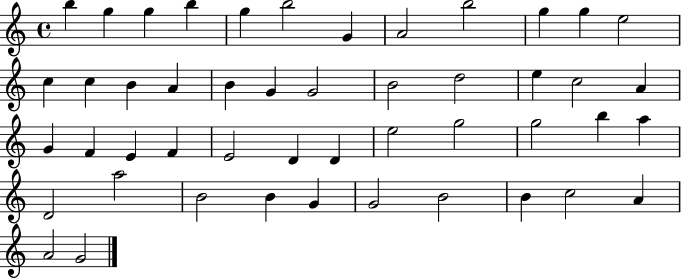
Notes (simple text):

B5/q G5/q G5/q B5/q G5/q B5/h G4/q A4/h B5/h G5/q G5/q E5/h C5/q C5/q B4/q A4/q B4/q G4/q G4/h B4/h D5/h E5/q C5/h A4/q G4/q F4/q E4/q F4/q E4/h D4/q D4/q E5/h G5/h G5/h B5/q A5/q D4/h A5/h B4/h B4/q G4/q G4/h B4/h B4/q C5/h A4/q A4/h G4/h